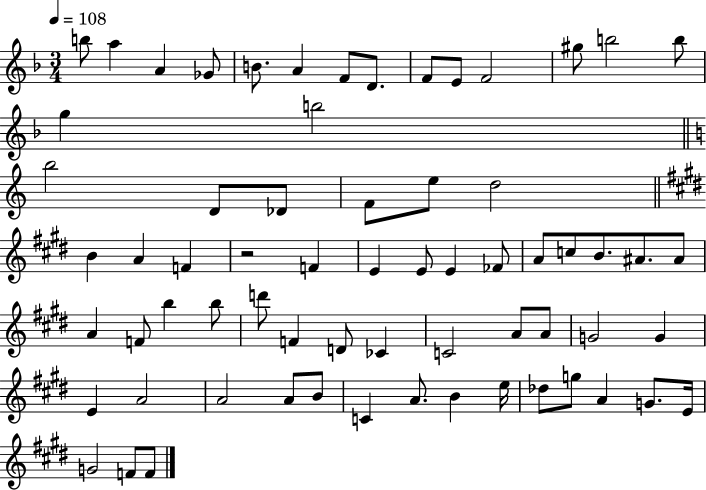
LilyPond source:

{
  \clef treble
  \numericTimeSignature
  \time 3/4
  \key f \major
  \tempo 4 = 108
  b''8 a''4 a'4 ges'8 | b'8. a'4 f'8 d'8. | f'8 e'8 f'2 | gis''8 b''2 b''8 | \break g''4 b''2 | \bar "||" \break \key c \major b''2 d'8 des'8 | f'8 e''8 d''2 | \bar "||" \break \key e \major b'4 a'4 f'4 | r2 f'4 | e'4 e'8 e'4 fes'8 | a'8 c''8 b'8. ais'8. ais'8 | \break a'4 f'8 b''4 b''8 | d'''8 f'4 d'8 ces'4 | c'2 a'8 a'8 | g'2 g'4 | \break e'4 a'2 | a'2 a'8 b'8 | c'4 a'8. b'4 e''16 | des''8 g''8 a'4 g'8. e'16 | \break g'2 f'8 f'8 | \bar "|."
}